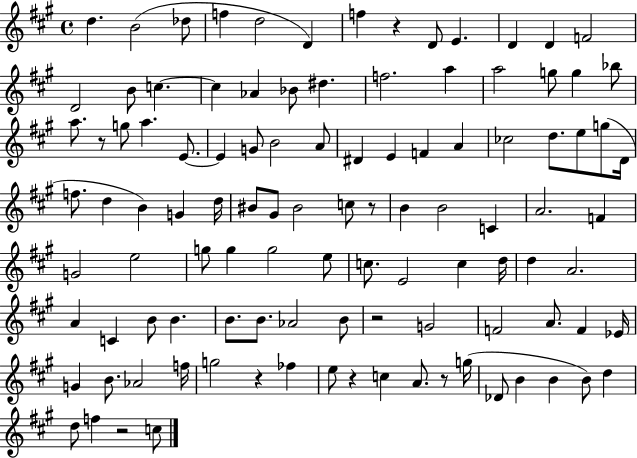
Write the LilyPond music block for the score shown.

{
  \clef treble
  \time 4/4
  \defaultTimeSignature
  \key a \major
  d''4. b'2( des''8 | f''4 d''2 d'4) | f''4 r4 d'8 e'4. | d'4 d'4 f'2 | \break d'2 b'8 c''4.~ | c''4 aes'4 bes'8 dis''4. | f''2. a''4 | a''2 g''8 g''4 bes''8 | \break a''8. r8 g''8 a''4. e'8.~ | e'4 g'8 b'2 a'8 | dis'4 e'4 f'4 a'4 | ces''2 d''8. e''8 g''8( d'16 | \break f''8. d''4 b'4) g'4 d''16 | bis'8 gis'8 bis'2 c''8 r8 | b'4 b'2 c'4 | a'2. f'4 | \break g'2 e''2 | g''8 g''4 g''2 e''8 | c''8. e'2 c''4 d''16 | d''4 a'2. | \break a'4 c'4 b'8 b'4. | b'8. b'8. aes'2 b'8 | r2 g'2 | f'2 a'8. f'4 ees'16 | \break g'4 b'8. aes'2 f''16 | g''2 r4 fes''4 | e''8 r4 c''4 a'8. r8 g''16( | des'8 b'4 b'4 b'8) d''4 | \break d''8 f''4 r2 c''8 | \bar "|."
}